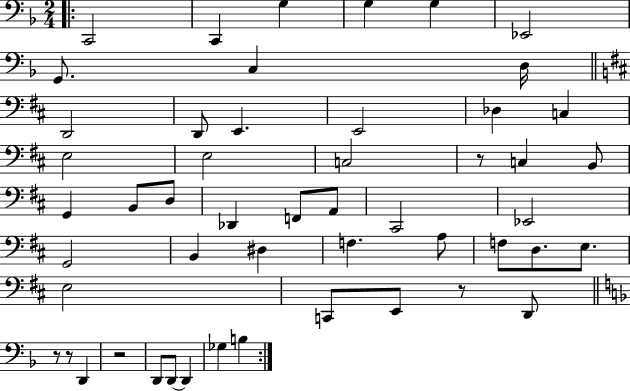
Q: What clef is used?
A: bass